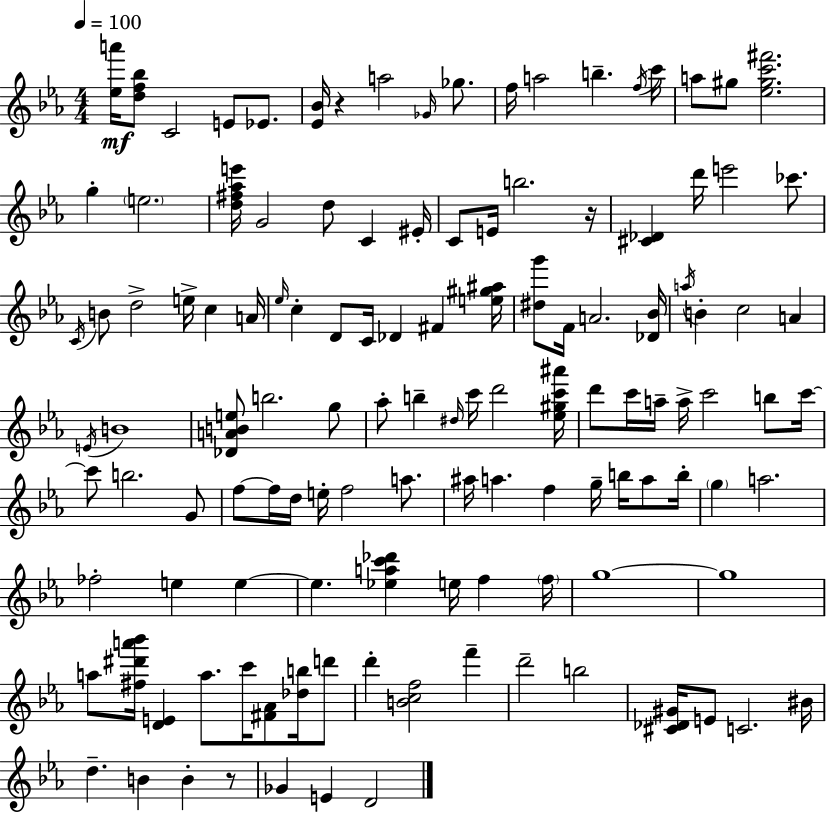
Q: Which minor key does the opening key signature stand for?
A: C minor